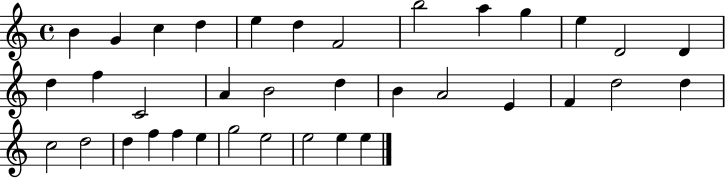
B4/q G4/q C5/q D5/q E5/q D5/q F4/h B5/h A5/q G5/q E5/q D4/h D4/q D5/q F5/q C4/h A4/q B4/h D5/q B4/q A4/h E4/q F4/q D5/h D5/q C5/h D5/h D5/q F5/q F5/q E5/q G5/h E5/h E5/h E5/q E5/q